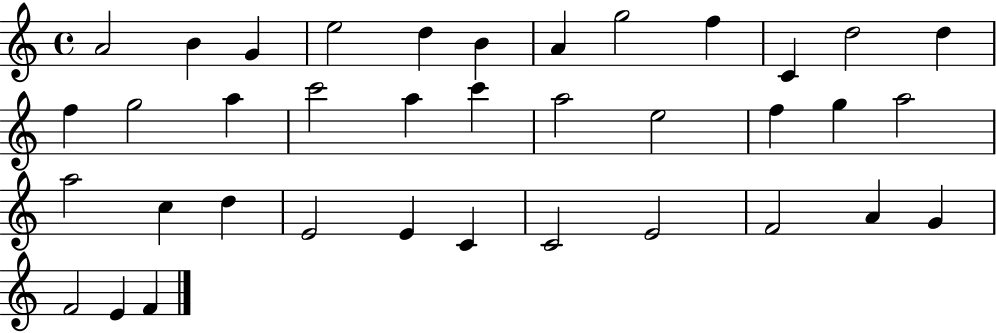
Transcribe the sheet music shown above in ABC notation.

X:1
T:
M:C
L:1/8
K:C
A4 B2 G2 | e4 d2 B2 | A2 g4 f2 | C2 d4 d2 |
f2 g4 a2 | c'4 a2 c'2 | a4 e4 | f2 g2 a4 |
a4 c2 d2 | E4 E2 C2 | C4 E4 | F4 A2 G2 |
F4 E2 F2 |]